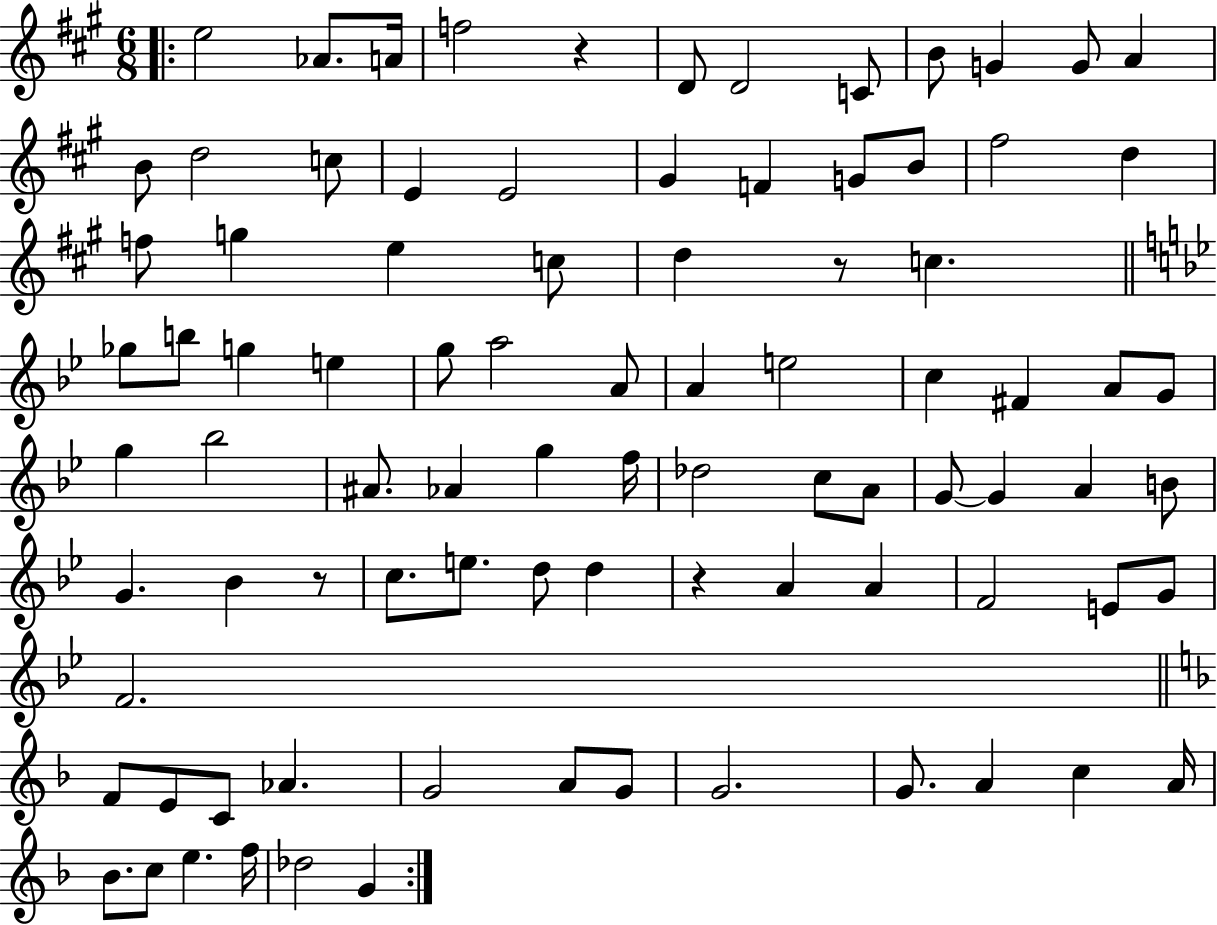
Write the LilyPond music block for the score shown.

{
  \clef treble
  \numericTimeSignature
  \time 6/8
  \key a \major
  \repeat volta 2 { \bar ".|:" e''2 aes'8. a'16 | f''2 r4 | d'8 d'2 c'8 | b'8 g'4 g'8 a'4 | \break b'8 d''2 c''8 | e'4 e'2 | gis'4 f'4 g'8 b'8 | fis''2 d''4 | \break f''8 g''4 e''4 c''8 | d''4 r8 c''4. | \bar "||" \break \key g \minor ges''8 b''8 g''4 e''4 | g''8 a''2 a'8 | a'4 e''2 | c''4 fis'4 a'8 g'8 | \break g''4 bes''2 | ais'8. aes'4 g''4 f''16 | des''2 c''8 a'8 | g'8~ g'4 a'4 b'8 | \break g'4. bes'4 r8 | c''8. e''8. d''8 d''4 | r4 a'4 a'4 | f'2 e'8 g'8 | \break f'2. | \bar "||" \break \key f \major f'8 e'8 c'8 aes'4. | g'2 a'8 g'8 | g'2. | g'8. a'4 c''4 a'16 | \break bes'8. c''8 e''4. f''16 | des''2 g'4 | }
}